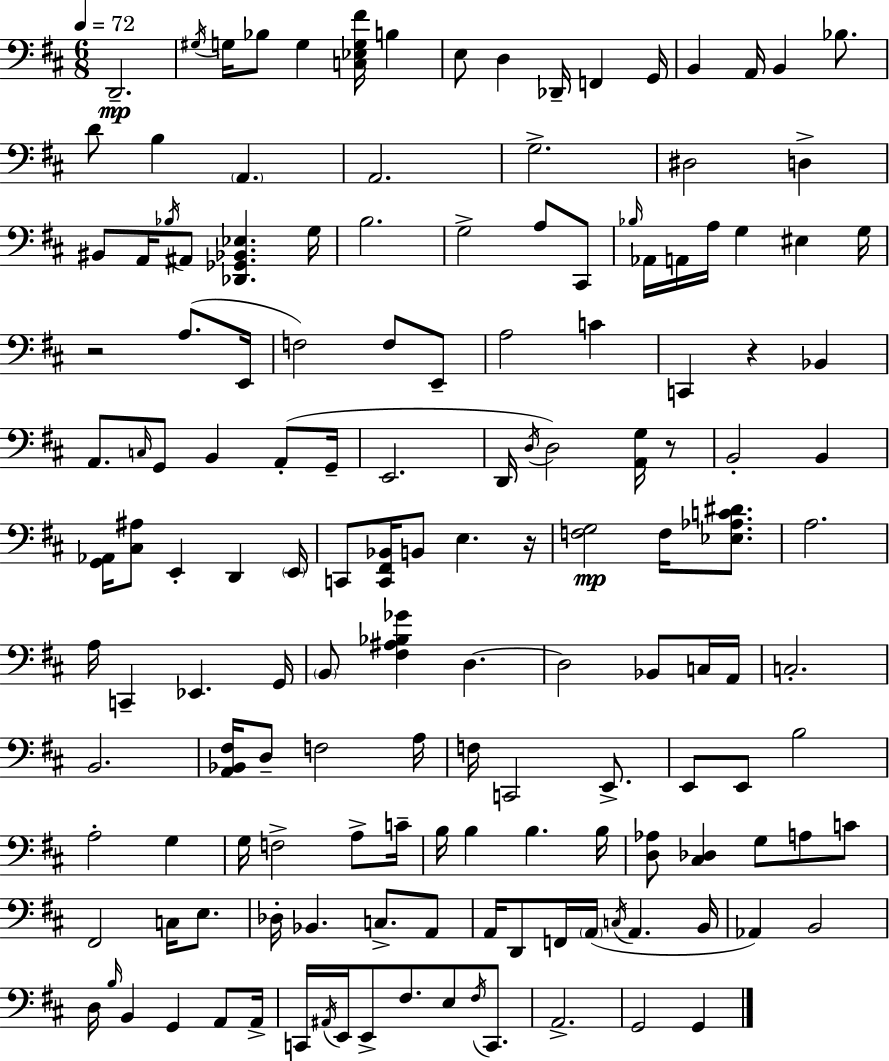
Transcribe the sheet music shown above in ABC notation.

X:1
T:
M:6/8
L:1/8
Q:1/4=72
K:D clef=bass
!mp!!tenuto!D,,6 | {/^G,/2} =G,/2 _B, =G,2 [=C,_E,=G,F]/2 =B,2 | E, D,2 !tenuto!_D,,/2 =F,,2 G,,/2 | B,,2 A,,/2 B,,2 _B,3/2 |
D B,2 A,,3 | A,,6 | !accent!G,6 | ^D,4 !accent!=D,2 |
^B,, A,,/2 {/_B,/2} ^A,, [_D,,_G,,_B,,_E,]3 =G,/2 | B,6 | !accent!G,4 A, C,, | {_B,/2} _A,,/2 =A,,/2 =A,/2 G,2 ^E,2 G,/2 |
z4 (A,3/2 E,,/2 | =F,4) =F, !tenuto!E,, | A,4 =C2 | =C,,2 z2 _B,,2 |
A,,3/2 {=C,/2} G,, B,,2 (.A,, !tenuto!G,,/2 | E,,6 | D,,/2 {/D,/2} D,4) [A,,G,]/2 z | .B,,4 B,,2 |
[G,,_A,,]/2 [C,^A,] .E,,2 D,,2 E,,/2 | =C,, [=C,,F,,_B,,]/2 =B,, E,3 z/2 | !mp![=F,G,]4 =F,/2 [_E,_A,=C^D]3/2 | A,6 |
A,/2 !tenuto!=C,,2 _E,,3 G,,/2 | B,, [F,^A,_B,_G]2 D,3- | D,4 _B,, =C,/2 A,,/2 | .=C,6 |
B,,6 | [A,,_B,,F,]/2 !tenuto!D, =F,4 A,/2 | =F,/2 =C,,4 !accent!E,,3/2 | E,, E,, B,4 |
.A,4 G,2 | G,/2 !accent!=F,4 !accent!A, !tenuto!=C/2 | B,/2 B,2 B,3 B,/2 | [D,_A,] [C,_D,]2 G, =A, =C |
F,,4 =C,/2 E,3/2 | ._D,/2 _B,,3 !accent!=C,3/2 A,, | A,,/2 D,, =F,,/2 (A,,/2 {/=C,/2} A,,3 B,,/2 | _A,,2) B,,4 |
D,/2 {B,/2} B,,2 G,,2 A,, !accent!A,,/2 | =C,,/2 {/^A,,/2} E,,/2 !accent!E,, F,3/2 E, {/F,/2} =C,,3/2 | !accent!A,,6 | G,,4 G,,2 |]